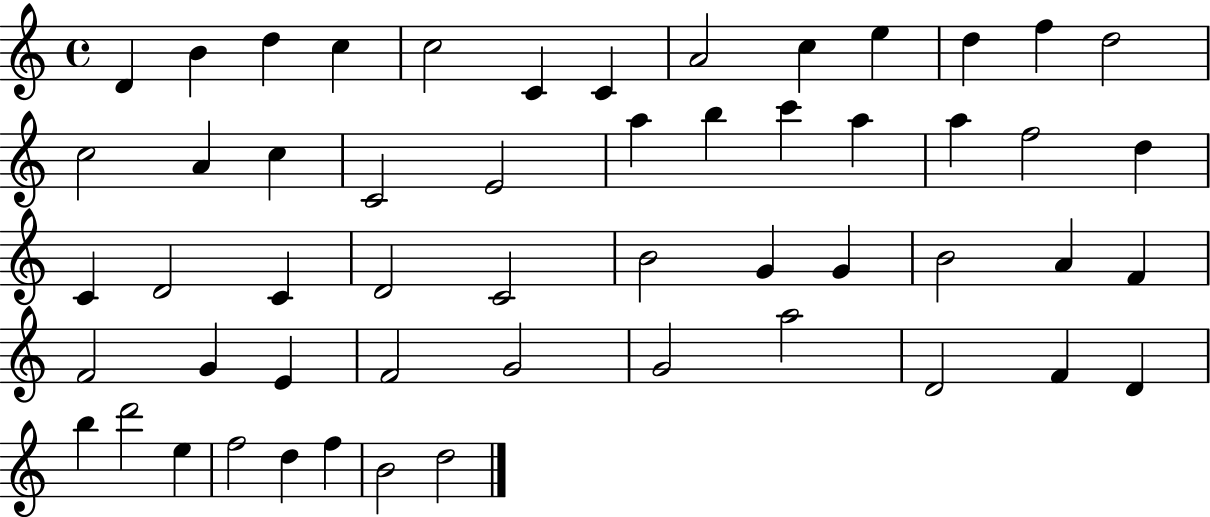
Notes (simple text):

D4/q B4/q D5/q C5/q C5/h C4/q C4/q A4/h C5/q E5/q D5/q F5/q D5/h C5/h A4/q C5/q C4/h E4/h A5/q B5/q C6/q A5/q A5/q F5/h D5/q C4/q D4/h C4/q D4/h C4/h B4/h G4/q G4/q B4/h A4/q F4/q F4/h G4/q E4/q F4/h G4/h G4/h A5/h D4/h F4/q D4/q B5/q D6/h E5/q F5/h D5/q F5/q B4/h D5/h